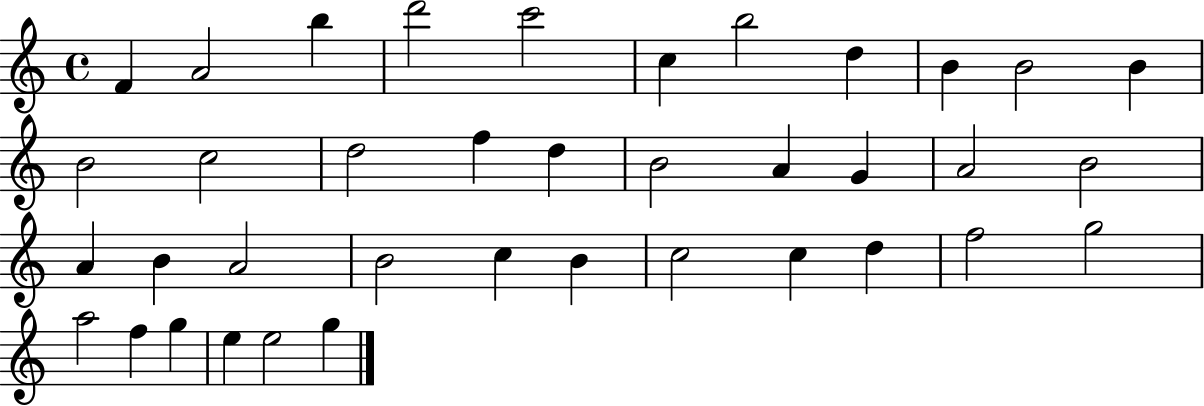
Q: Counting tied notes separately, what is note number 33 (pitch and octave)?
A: A5